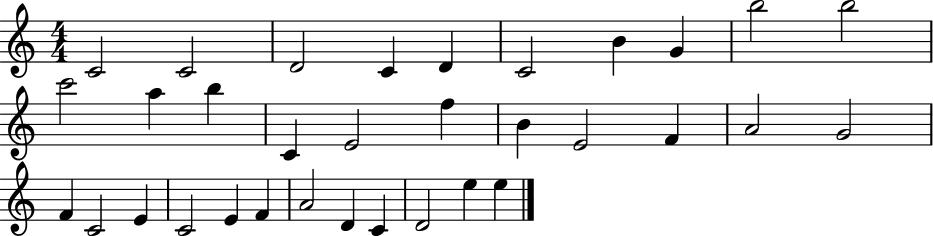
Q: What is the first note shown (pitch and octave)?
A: C4